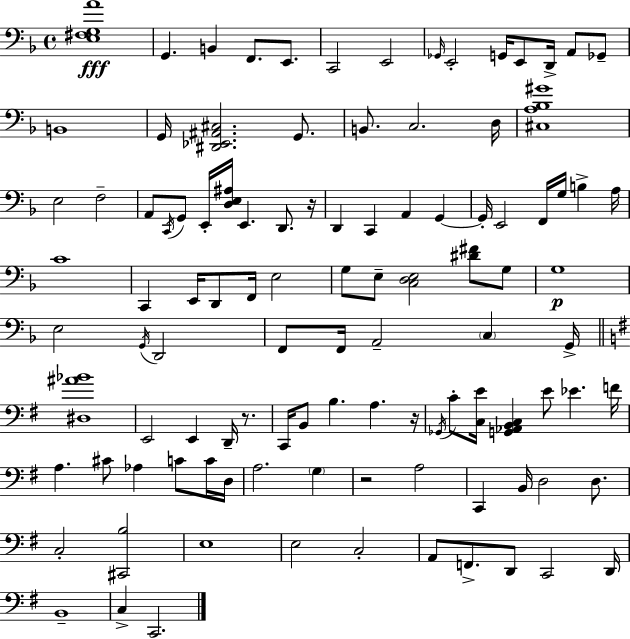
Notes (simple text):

[E3,F#3,G3,A4]/w G2/q. B2/q F2/e. E2/e. C2/h E2/h {Gb2/s} E2/h G2/s E2/e D2/s A2/e Gb2/e B2/w G2/s [D#2,Eb2,A#2,C#3]/h. G2/e. B2/e. C3/h. D3/s [C#3,A3,Bb3,G#4]/w E3/h F3/h A2/e {C2/s} G2/e E2/s [D3,E3,A#3]/s E2/q. D2/e. R/s D2/q C2/q A2/q G2/q G2/s E2/h F2/s G3/s B3/q A3/s C4/w C2/q E2/s D2/e F2/s E3/h G3/e E3/e [C3,D3,E3]/h [D#4,F#4]/e G3/e G3/w E3/h {G2/s} D2/h F2/e F2/s A2/h C3/q G2/s [D#3,A#4,Bb4]/w E2/h E2/q D2/s R/e. C2/s B2/e B3/q. A3/q. R/s {Gb2/s} C4/e [C3,E4]/s [G2,Ab2,B2,C3]/q E4/e Eb4/q. F4/s A3/q. C#4/e Ab3/q C4/e C4/s D3/s A3/h. G3/q R/h A3/h C2/q B2/s D3/h D3/e. C3/h [C#2,B3]/h E3/w E3/h C3/h A2/e F2/e. D2/e C2/h D2/s B2/w C3/q C2/h.